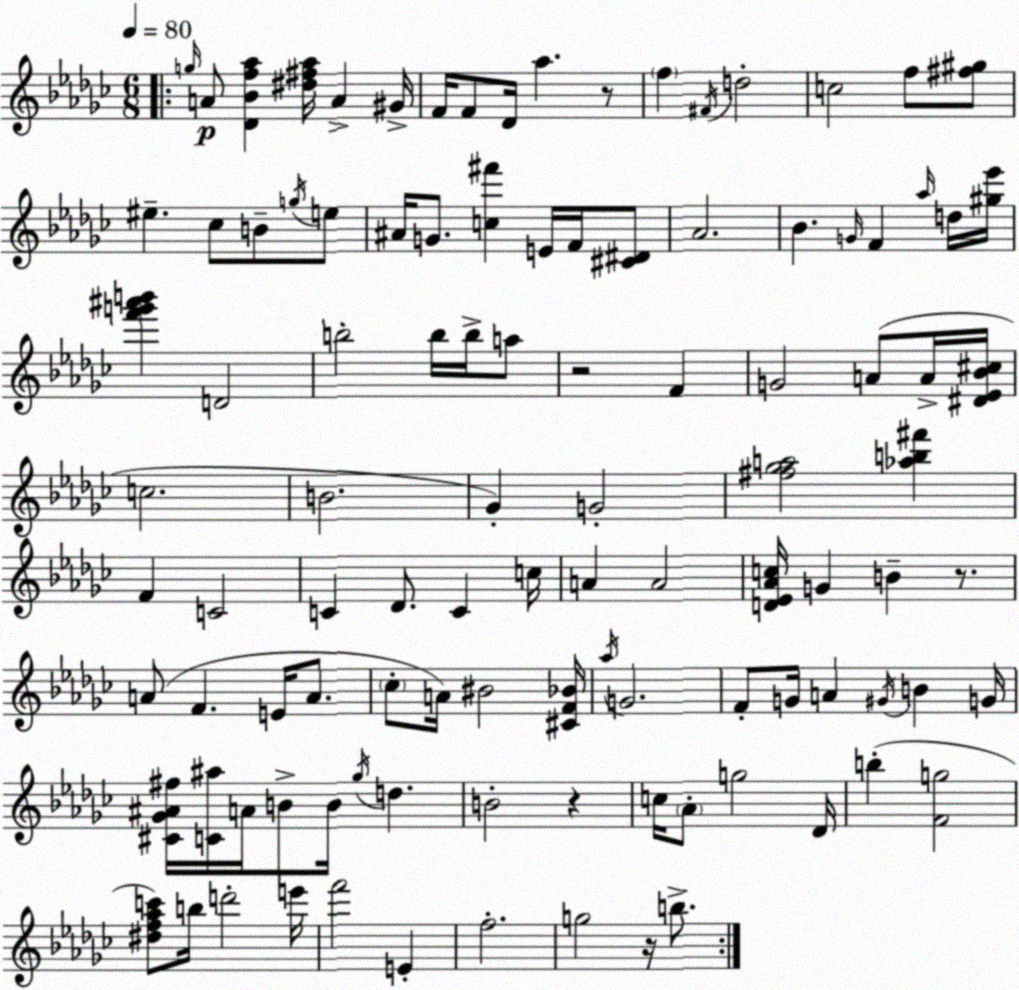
X:1
T:
M:6/8
L:1/8
Q:1/4=80
K:Ebm
|: {=g/2} !p!=A [DBf_a]2 [^d^f_a]/2 !accent!=A2 !accent!^G/2 | F/2 F D/2 a3 z | f2 {/^F/2} .=d4 | =c4 f [^f^g] |
!tenuto!^e3 c !tenuto!=B {/=g/2} =e | ^A/2 =G3/2 [=c^f']2 =E/2 =F/2 [^C^D] | A6 | B3 {=G/2} F2 {a/2} =d/2 [^ge']/2 |
[f'=g'^a'=b']2 =D4 | .=b4 =b/2 !accent!=b/2 =a | z4 F2 | =G4 (=A !accent!=A/2 [^DEB^c]/2 |
=c6 | =B6 | .G2) .=G4 | [^fg=a]4 [_a=b^f']2 |
F2 =C4 | =C2 D3/2 =C2 =c/2 | =A2 =A4 | [=DEA=c]/2 =G2 !tenuto!=B2 z3/2 |
(=A F3 =E/2 =A3/2 | .c =A/2) ^B4 [^CF_B]/2 | {/a/2} =G6 | .F =G/2 =A2 {/^G/2} =B2 =G/2 |
[^CG^A^f]/2 [=C^a]/2 =A/2 !accent!=B =B/2 {/g/2} =d3 | .=B4 z2 | =c/2 .A =g4 D/2 | (.=b2 [F=g]4 |
[^dfa=c']) =b/2 .=d'4 =e'/2 | f'4 .=E2 | .f6 | =g4 z/2 !accent!=b3/2 :|